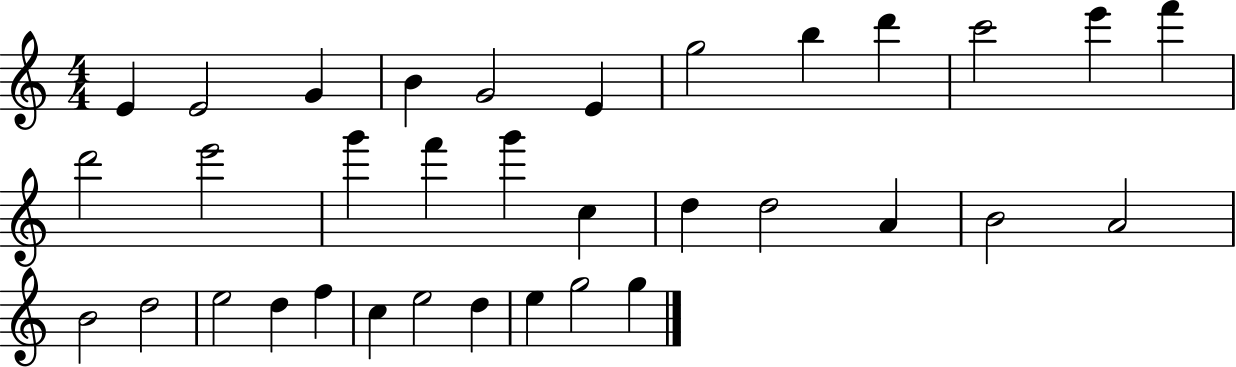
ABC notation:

X:1
T:
M:4/4
L:1/8
K:C
E2 E4 G2 | B2 G4 E2 | g4 b2 d'2 | c'4 e'2 f'2 |
d'4 e'4 | g'2 f'2 g'2 c2 | d2 d4 A2 | B4 A4 |
B4 d4 | e4 d2 f2 | c2 e4 d2 | e2 g4 g2 |]